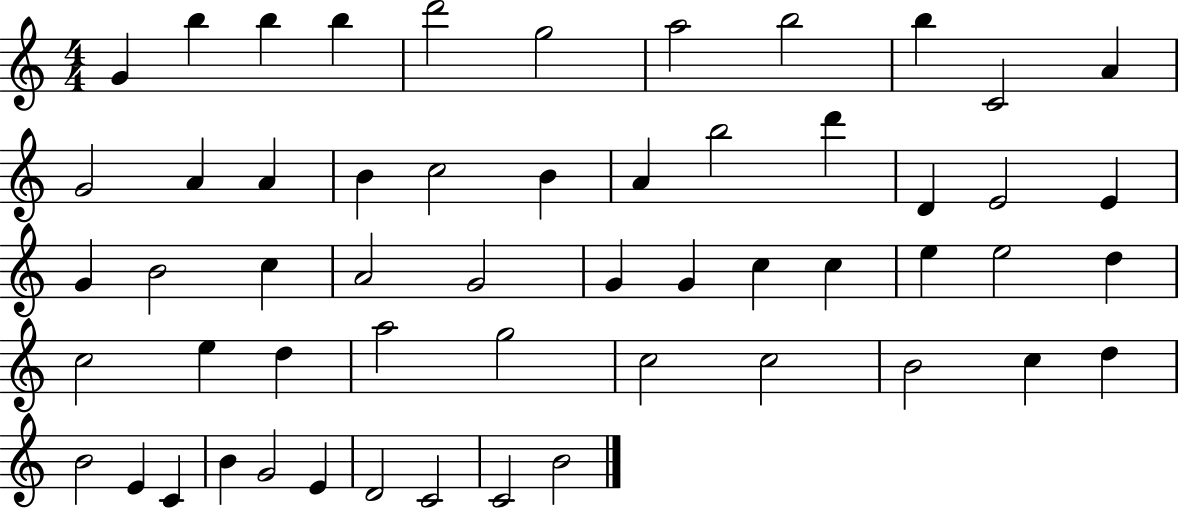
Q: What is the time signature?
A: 4/4